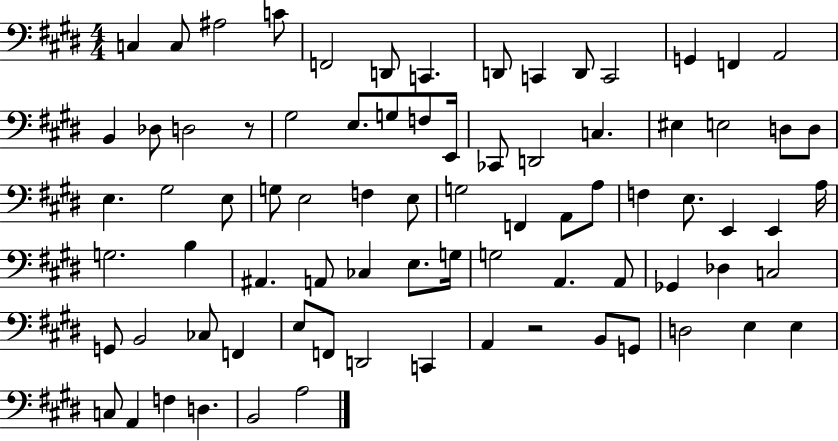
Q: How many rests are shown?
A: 2